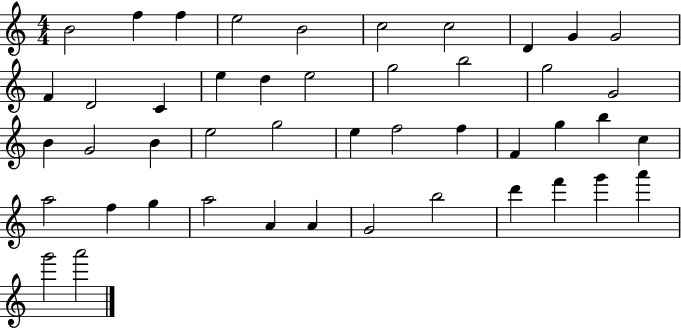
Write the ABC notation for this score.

X:1
T:
M:4/4
L:1/8
K:C
B4 f2 f2 | e4 B4 | c4 c4 | D2 G2 G4 |
F2 D4 C2 | e2 d2 e4 | g4 b4 | g4 G4 |
B2 G4 B2 | e4 g4 | e2 f4 f2 | F2 g2 b2 c2 |
a4 f2 g2 | a4 A2 A2 | G4 b4 | d'2 f'2 g'2 a'2 |
g'4 a'4 |]